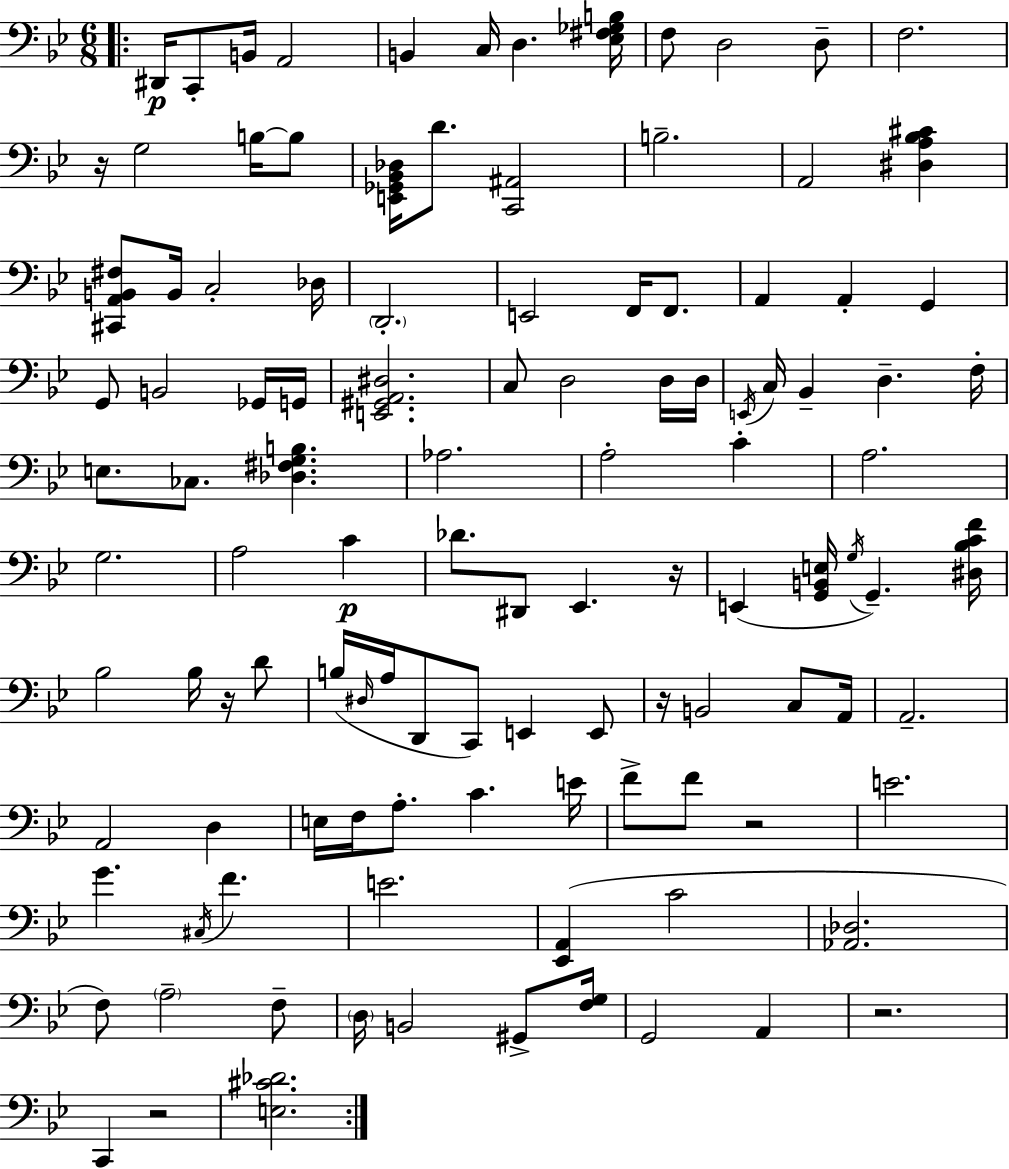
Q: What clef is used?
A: bass